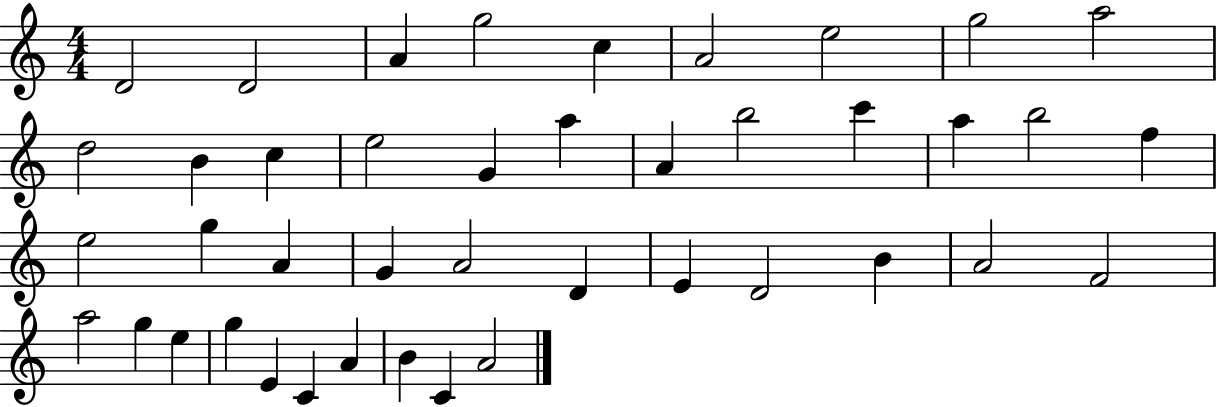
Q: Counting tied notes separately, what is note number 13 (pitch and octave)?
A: E5